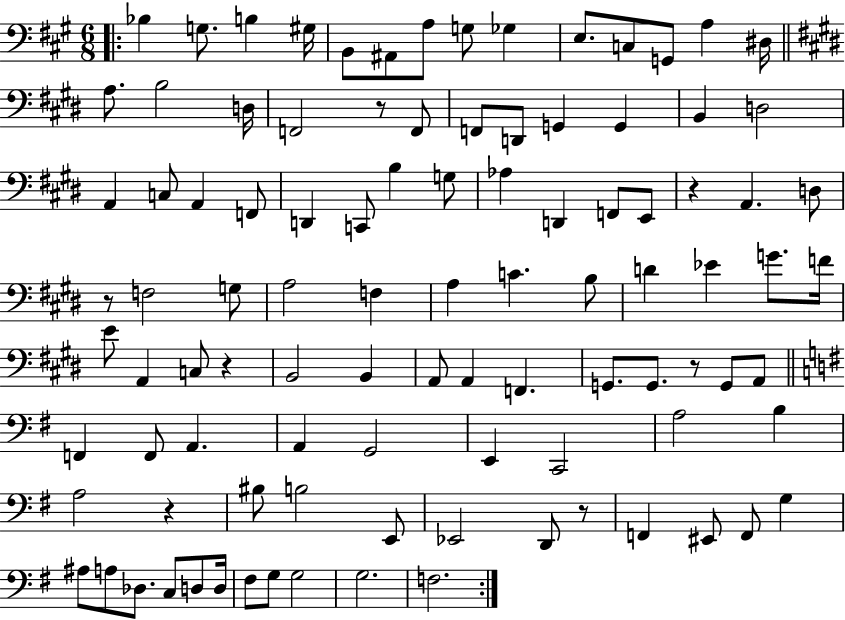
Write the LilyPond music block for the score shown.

{
  \clef bass
  \numericTimeSignature
  \time 6/8
  \key a \major
  \repeat volta 2 { \bar ".|:" bes4 g8. b4 gis16 | b,8 ais,8 a8 g8 ges4 | e8. c8 g,8 a4 dis16 | \bar "||" \break \key e \major a8. b2 d16 | f,2 r8 f,8 | f,8 d,8 g,4 g,4 | b,4 d2 | \break a,4 c8 a,4 f,8 | d,4 c,8 b4 g8 | aes4 d,4 f,8 e,8 | r4 a,4. d8 | \break r8 f2 g8 | a2 f4 | a4 c'4. b8 | d'4 ees'4 g'8. f'16 | \break e'8 a,4 c8 r4 | b,2 b,4 | a,8 a,4 f,4. | g,8. g,8. r8 g,8 a,8 | \break \bar "||" \break \key e \minor f,4 f,8 a,4. | a,4 g,2 | e,4 c,2 | a2 b4 | \break a2 r4 | bis8 b2 e,8 | ees,2 d,8 r8 | f,4 eis,8 f,8 g4 | \break ais8 a8 des8. c8 d8 d16 | fis8 g8 g2 | g2. | f2. | \break }
}